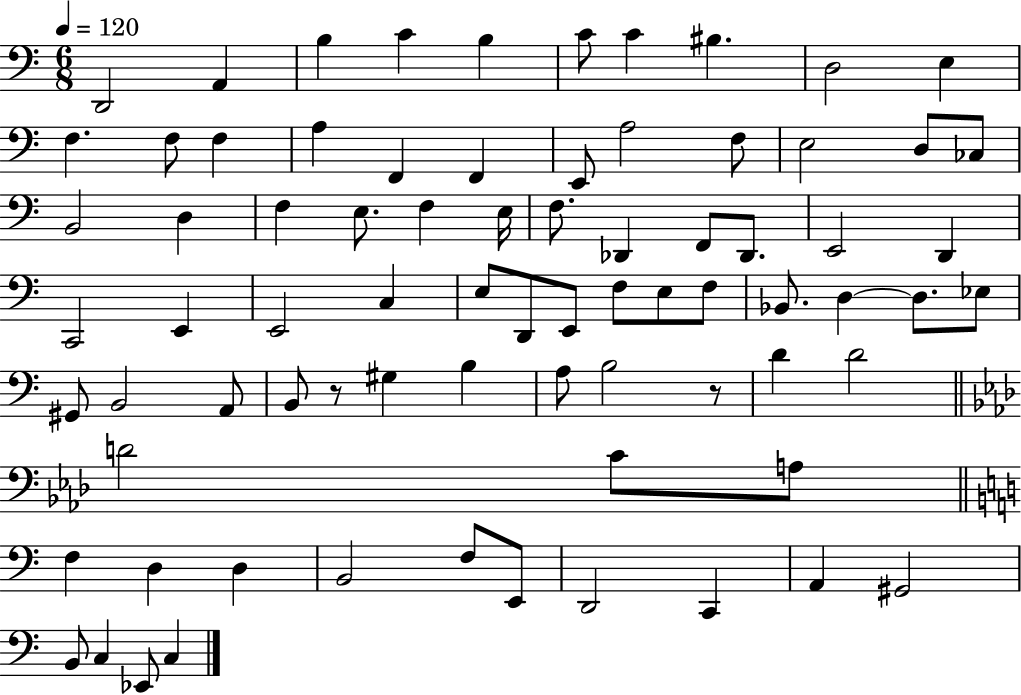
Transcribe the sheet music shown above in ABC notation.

X:1
T:
M:6/8
L:1/8
Q:1/4=120
K:C clef=bass
D,,4 A,,2 | B,2 C2 B,2 | C C2 ^B,3 | D,4 E,2 |
F,3 F, F,2 | A,2 F,,2 F,,2 | E,, A,4 F, | E,4 D, _C, |
B,,4 D,2 | F,2 E,3/2 F,2 E,/2 | F,3/2 _D,,2 F,, _D,,3/2 | E,,4 D,,2 |
C,,4 E,,2 | E,,4 C,2 | E, D,, E,, F, E, F, | _B,,3/2 D,2- D,3/2 _E, |
^G,, B,,4 A,, | B,, z ^G,2 B,2 | A, B,4 z | D2 D4 ||
K:Fm clef=bass
=D4 C =A, ||
K:C clef=bass
F,2 D,2 D,2 | B,,4 F, E,, | D,,4 C,,2 | A,,2 ^G,,4 |
B,, C,2 _E,, C,2 |]